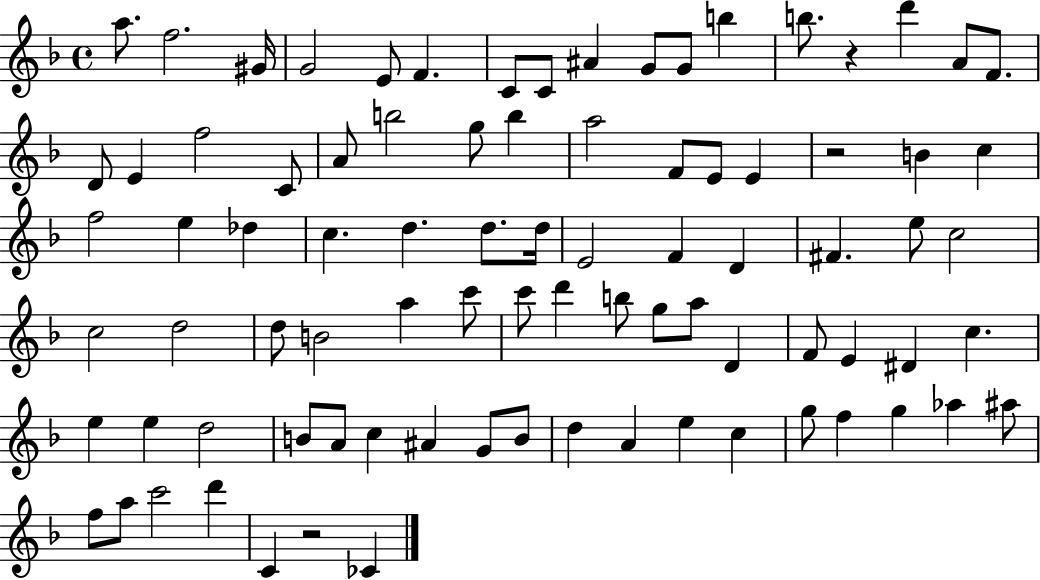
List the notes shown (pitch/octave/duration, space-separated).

A5/e. F5/h. G#4/s G4/h E4/e F4/q. C4/e C4/e A#4/q G4/e G4/e B5/q B5/e. R/q D6/q A4/e F4/e. D4/e E4/q F5/h C4/e A4/e B5/h G5/e B5/q A5/h F4/e E4/e E4/q R/h B4/q C5/q F5/h E5/q Db5/q C5/q. D5/q. D5/e. D5/s E4/h F4/q D4/q F#4/q. E5/e C5/h C5/h D5/h D5/e B4/h A5/q C6/e C6/e D6/q B5/e G5/e A5/e D4/q F4/e E4/q D#4/q C5/q. E5/q E5/q D5/h B4/e A4/e C5/q A#4/q G4/e B4/e D5/q A4/q E5/q C5/q G5/e F5/q G5/q Ab5/q A#5/e F5/e A5/e C6/h D6/q C4/q R/h Cb4/q